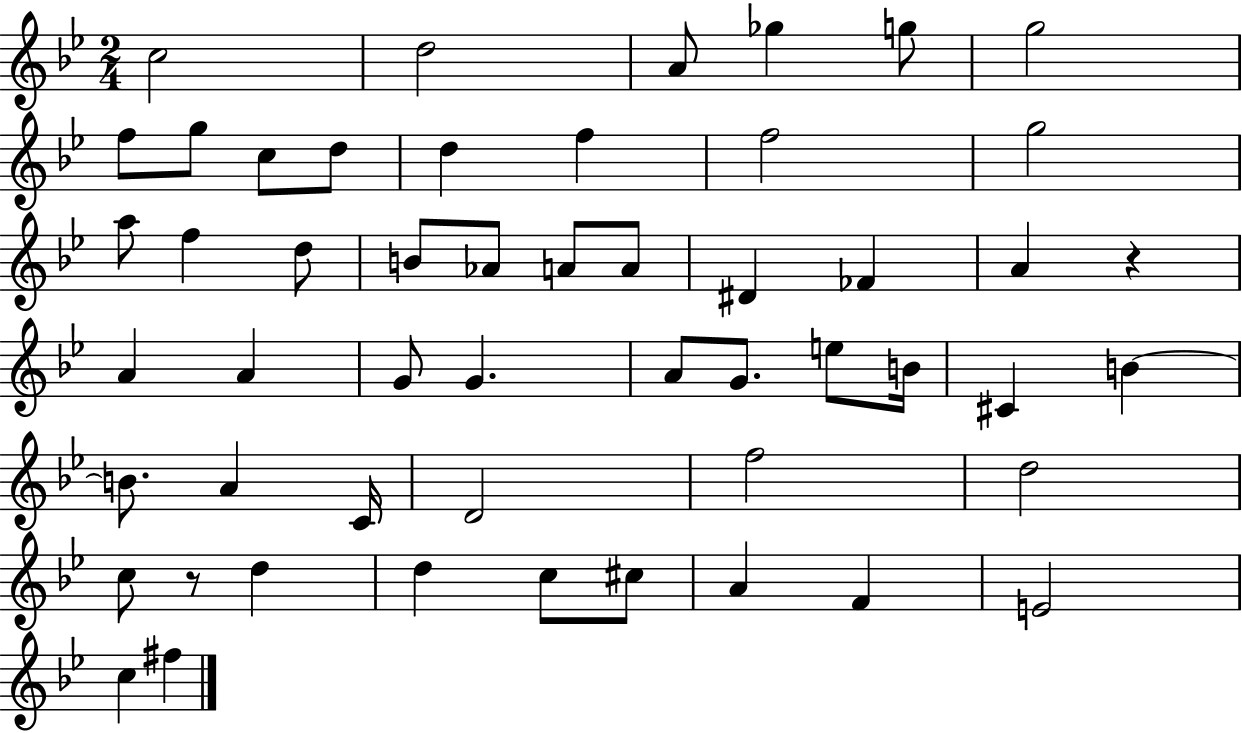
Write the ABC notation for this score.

X:1
T:
M:2/4
L:1/8
K:Bb
c4 | d4 | A _g2 =g | g4 |
f g c d | d2 f2 | f4 | g4 |
a f2 d | =B _A =A =A | ^D2 _F2 | A2 z2 |
A2 A2 | G G3 | A G3/2 =e =B/2 | ^C2 =B2- |
=B3/2 A2 C/2 | D4 | f4 | d4 |
c z d2 | d2 c ^c | A2 F2 | =E4 |
c2 ^f2 |]